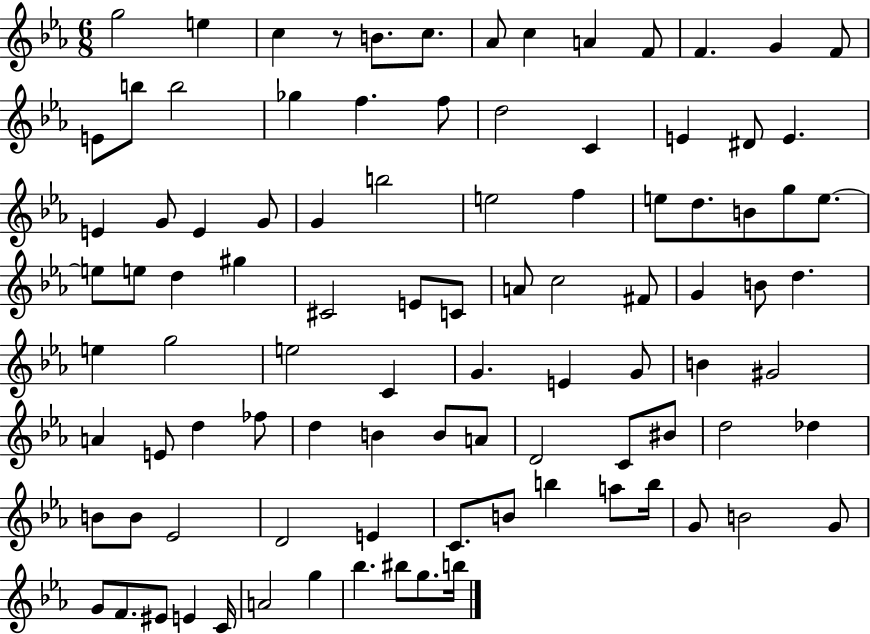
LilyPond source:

{
  \clef treble
  \numericTimeSignature
  \time 6/8
  \key ees \major
  g''2 e''4 | c''4 r8 b'8. c''8. | aes'8 c''4 a'4 f'8 | f'4. g'4 f'8 | \break e'8 b''8 b''2 | ges''4 f''4. f''8 | d''2 c'4 | e'4 dis'8 e'4. | \break e'4 g'8 e'4 g'8 | g'4 b''2 | e''2 f''4 | e''8 d''8. b'8 g''8 e''8.~ | \break e''8 e''8 d''4 gis''4 | cis'2 e'8 c'8 | a'8 c''2 fis'8 | g'4 b'8 d''4. | \break e''4 g''2 | e''2 c'4 | g'4. e'4 g'8 | b'4 gis'2 | \break a'4 e'8 d''4 fes''8 | d''4 b'4 b'8 a'8 | d'2 c'8 bis'8 | d''2 des''4 | \break b'8 b'8 ees'2 | d'2 e'4 | c'8. b'8 b''4 a''8 b''16 | g'8 b'2 g'8 | \break g'8 f'8. eis'8 e'4 c'16 | a'2 g''4 | bes''4. bis''8 g''8. b''16 | \bar "|."
}